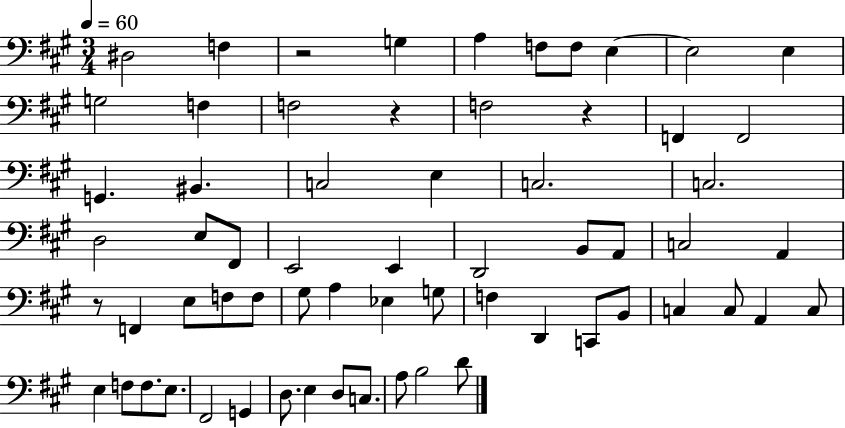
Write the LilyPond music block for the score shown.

{
  \clef bass
  \numericTimeSignature
  \time 3/4
  \key a \major
  \tempo 4 = 60
  dis2 f4 | r2 g4 | a4 f8 f8 e4~ | e2 e4 | \break g2 f4 | f2 r4 | f2 r4 | f,4 f,2 | \break g,4. bis,4. | c2 e4 | c2. | c2. | \break d2 e8 fis,8 | e,2 e,4 | d,2 b,8 a,8 | c2 a,4 | \break r8 f,4 e8 f8 f8 | gis8 a4 ees4 g8 | f4 d,4 c,8 b,8 | c4 c8 a,4 c8 | \break e4 f8 f8. e8. | fis,2 g,4 | d8. e4 d8 c8. | a8 b2 d'8 | \break \bar "|."
}